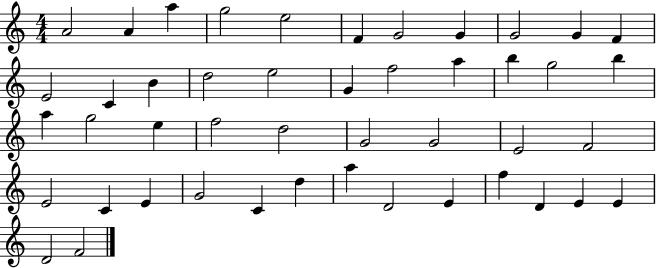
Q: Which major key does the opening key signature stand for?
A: C major